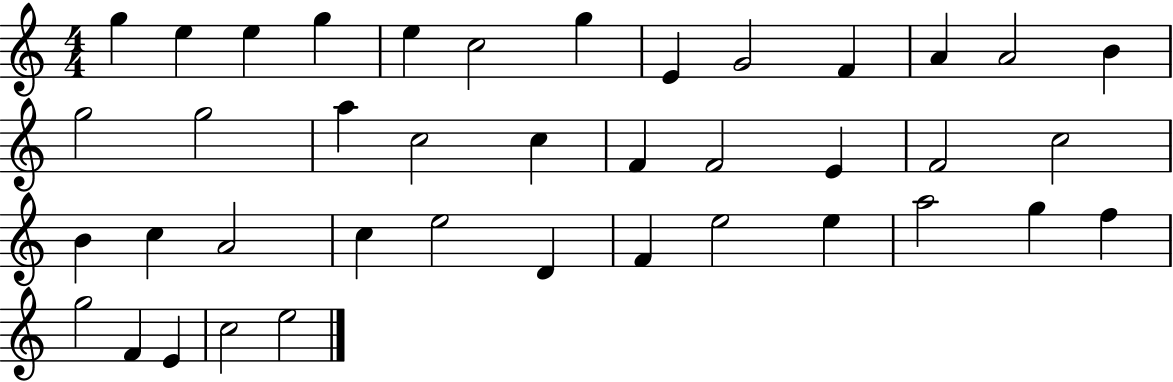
{
  \clef treble
  \numericTimeSignature
  \time 4/4
  \key c \major
  g''4 e''4 e''4 g''4 | e''4 c''2 g''4 | e'4 g'2 f'4 | a'4 a'2 b'4 | \break g''2 g''2 | a''4 c''2 c''4 | f'4 f'2 e'4 | f'2 c''2 | \break b'4 c''4 a'2 | c''4 e''2 d'4 | f'4 e''2 e''4 | a''2 g''4 f''4 | \break g''2 f'4 e'4 | c''2 e''2 | \bar "|."
}